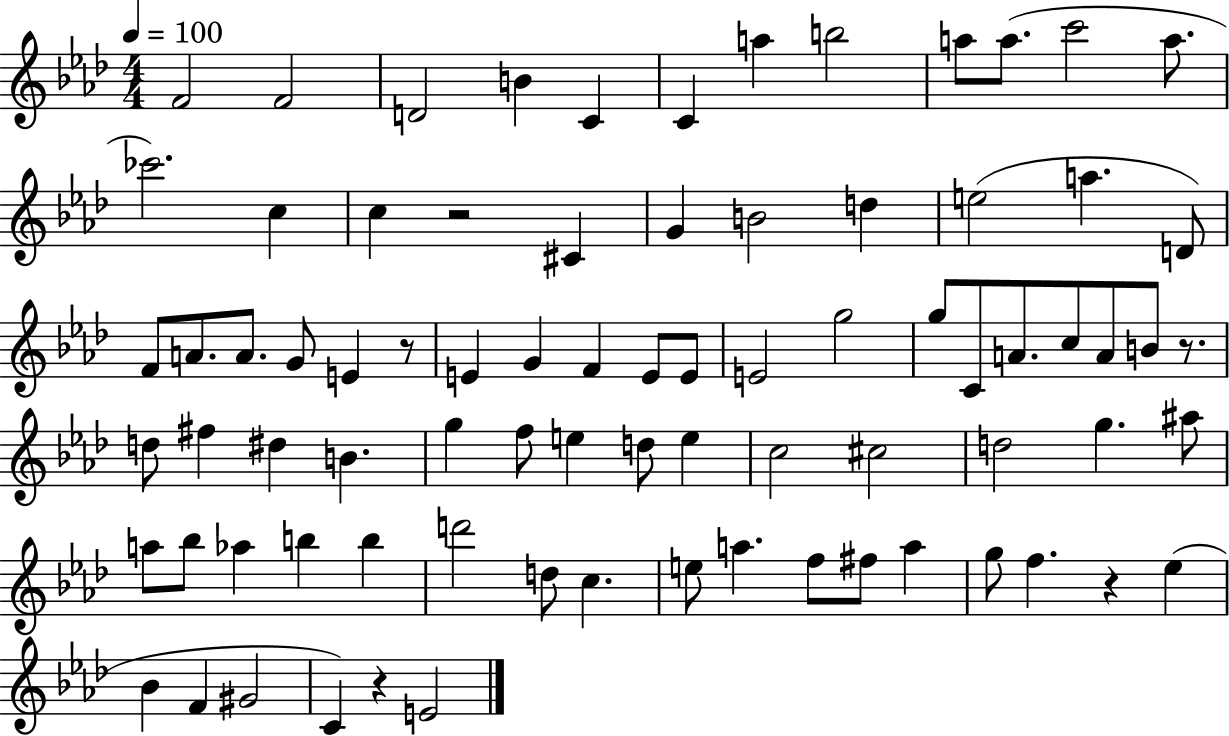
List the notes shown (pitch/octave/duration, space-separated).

F4/h F4/h D4/h B4/q C4/q C4/q A5/q B5/h A5/e A5/e. C6/h A5/e. Cb6/h. C5/q C5/q R/h C#4/q G4/q B4/h D5/q E5/h A5/q. D4/e F4/e A4/e. A4/e. G4/e E4/q R/e E4/q G4/q F4/q E4/e E4/e E4/h G5/h G5/e C4/e A4/e. C5/e A4/e B4/e R/e. D5/e F#5/q D#5/q B4/q. G5/q F5/e E5/q D5/e E5/q C5/h C#5/h D5/h G5/q. A#5/e A5/e Bb5/e Ab5/q B5/q B5/q D6/h D5/e C5/q. E5/e A5/q. F5/e F#5/e A5/q G5/e F5/q. R/q Eb5/q Bb4/q F4/q G#4/h C4/q R/q E4/h